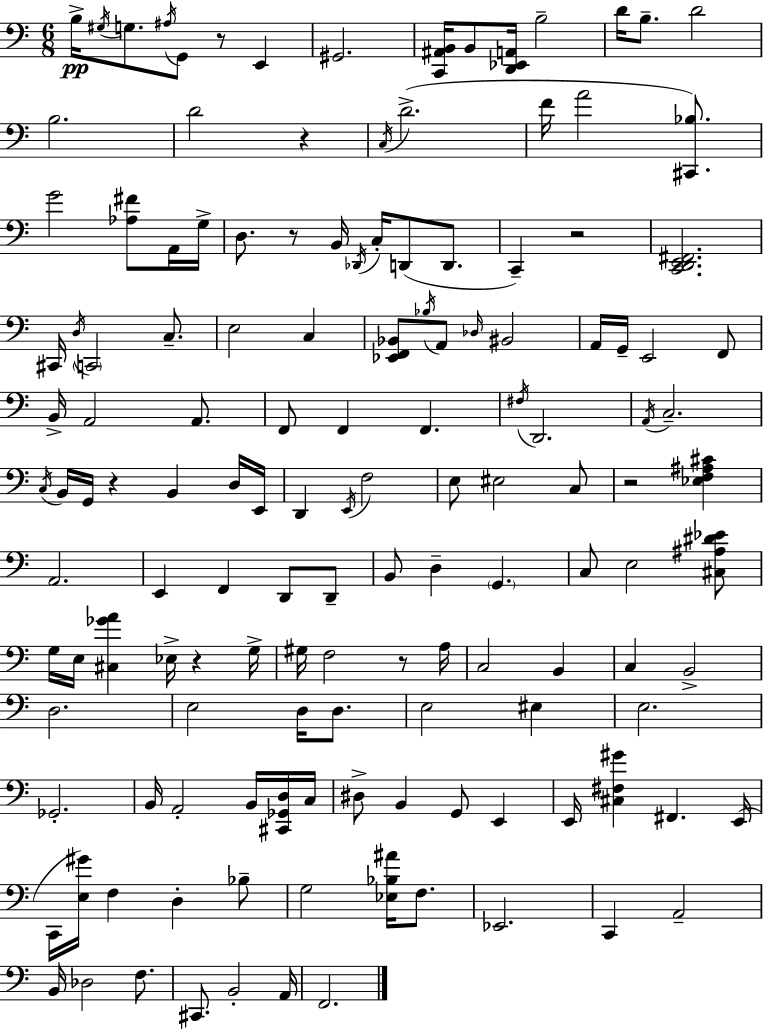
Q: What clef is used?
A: bass